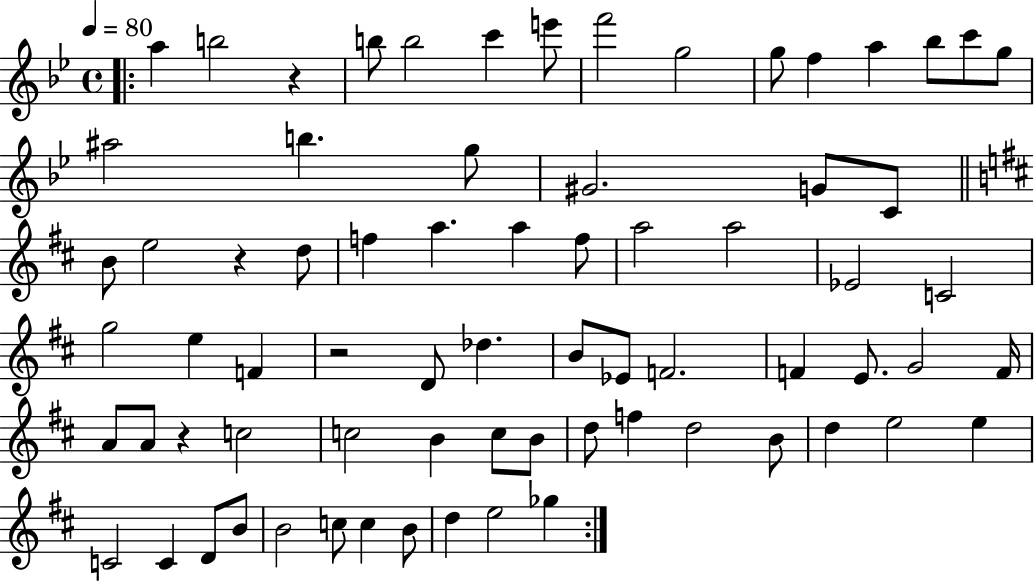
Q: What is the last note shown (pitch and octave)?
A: Gb5